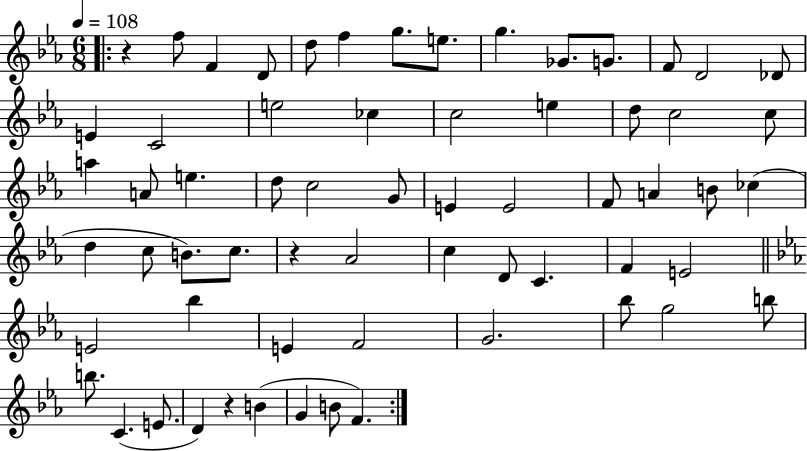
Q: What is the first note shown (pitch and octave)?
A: F5